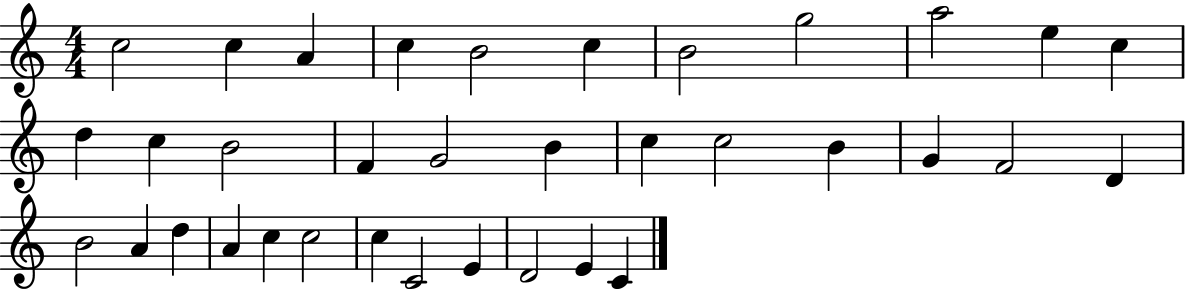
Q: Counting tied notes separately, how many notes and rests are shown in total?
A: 35